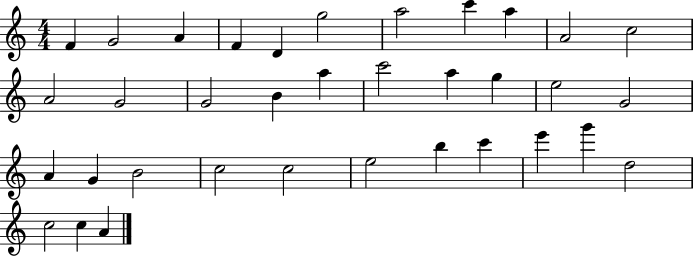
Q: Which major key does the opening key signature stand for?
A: C major